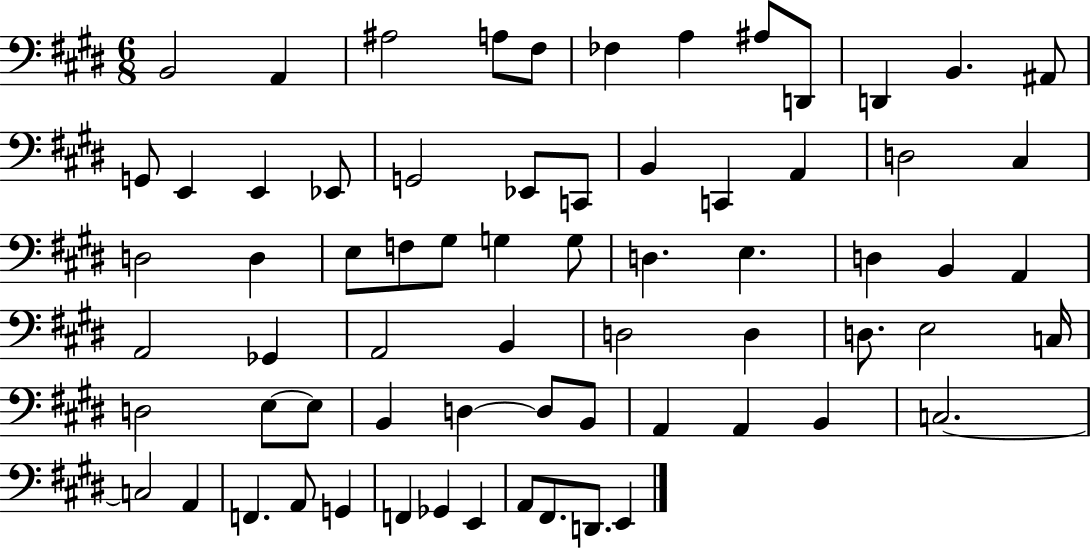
B2/h A2/q A#3/h A3/e F#3/e Fb3/q A3/q A#3/e D2/e D2/q B2/q. A#2/e G2/e E2/q E2/q Eb2/e G2/h Eb2/e C2/e B2/q C2/q A2/q D3/h C#3/q D3/h D3/q E3/e F3/e G#3/e G3/q G3/e D3/q. E3/q. D3/q B2/q A2/q A2/h Gb2/q A2/h B2/q D3/h D3/q D3/e. E3/h C3/s D3/h E3/e E3/e B2/q D3/q D3/e B2/e A2/q A2/q B2/q C3/h. C3/h A2/q F2/q. A2/e G2/q F2/q Gb2/q E2/q A2/e F#2/e. D2/e. E2/q